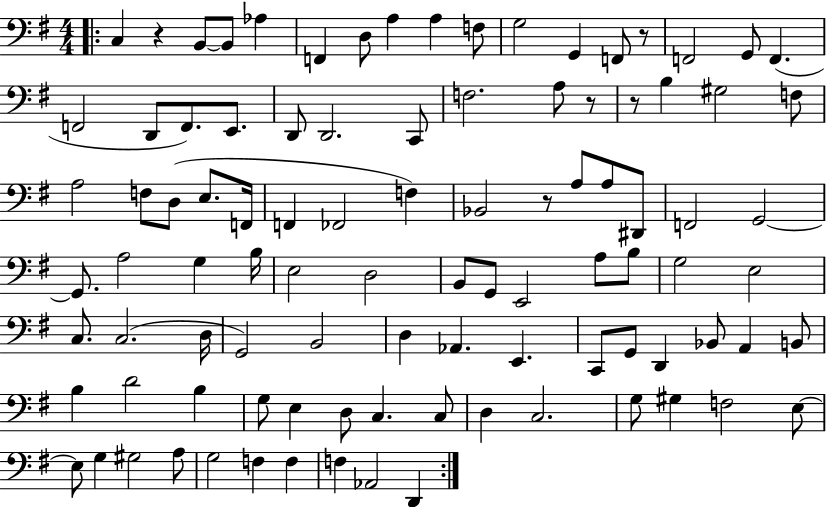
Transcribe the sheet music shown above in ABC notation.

X:1
T:
M:4/4
L:1/8
K:G clef=bass
|: C,2 z2 B,,- B,, _A,2 | =F,,2 D, A,2 A,2 =F, | G,4 G,,2 =F,, z | =F,,4 G,, (=F,,3 |
=F,,4 D,, =F,,3/2) E,,3/2 | D,, D,,6 C,, | =F,6 A, z | z B,2 ^G,4 =F, |
A,4 =F, (D, E,3/2 =F,,/2 | =F,,2 _F,,4 =F,2) | _B,,4 z A, A, ^D,, | =F,,4 G,,4- |
G,,3/2 A,4 G,2 B,/2 | E,4 D,4 | B,, G,, E,,4 A, B, | G,4 E,4 |
C,3/2 (C,6 D,/2 | G,,4) B,,4 | D,2 _A,,3 E,,3 | C,, G,, D,,2 _B,, A,,2 =B,, |
B,2 D4 B,2 | G, E,2 D, C,3 C, | D,2 C,6 | G, ^G,2 =F,4 E,- |
E, G,2 ^G,4 A, | G,4 =F,2 =F,2 | =F,2 _A,,4 D,,2 :|